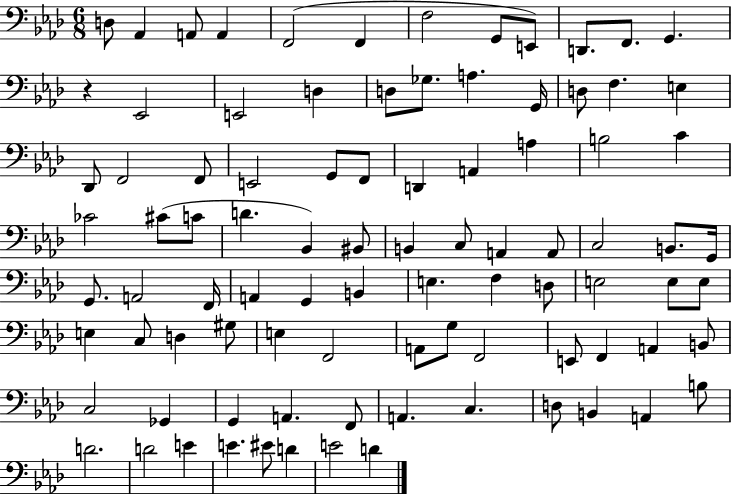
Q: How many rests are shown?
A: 1